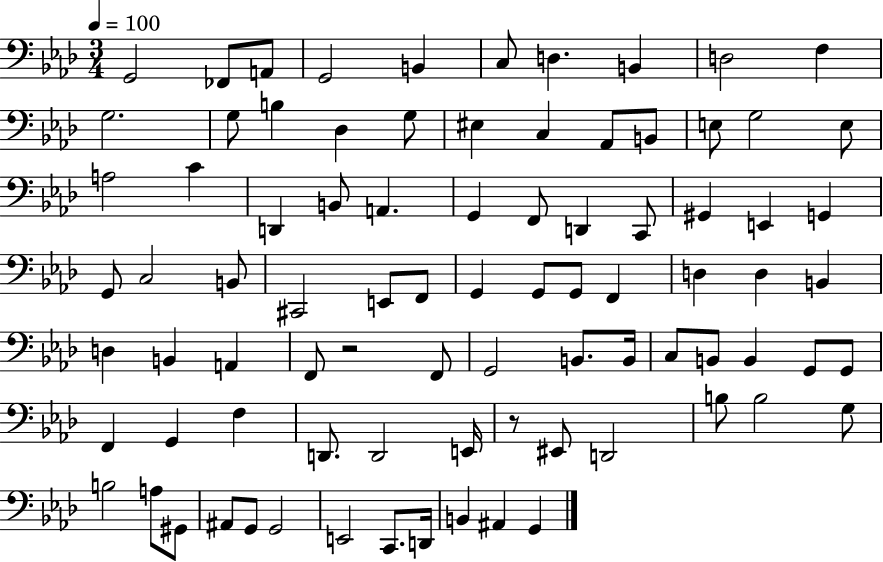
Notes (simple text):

G2/h Fb2/e A2/e G2/h B2/q C3/e D3/q. B2/q D3/h F3/q G3/h. G3/e B3/q Db3/q G3/e E#3/q C3/q Ab2/e B2/e E3/e G3/h E3/e A3/h C4/q D2/q B2/e A2/q. G2/q F2/e D2/q C2/e G#2/q E2/q G2/q G2/e C3/h B2/e C#2/h E2/e F2/e G2/q G2/e G2/e F2/q D3/q D3/q B2/q D3/q B2/q A2/q F2/e R/h F2/e G2/h B2/e. B2/s C3/e B2/e B2/q G2/e G2/e F2/q G2/q F3/q D2/e. D2/h E2/s R/e E#2/e D2/h B3/e B3/h G3/e B3/h A3/e G#2/e A#2/e G2/e G2/h E2/h C2/e. D2/s B2/q A#2/q G2/q